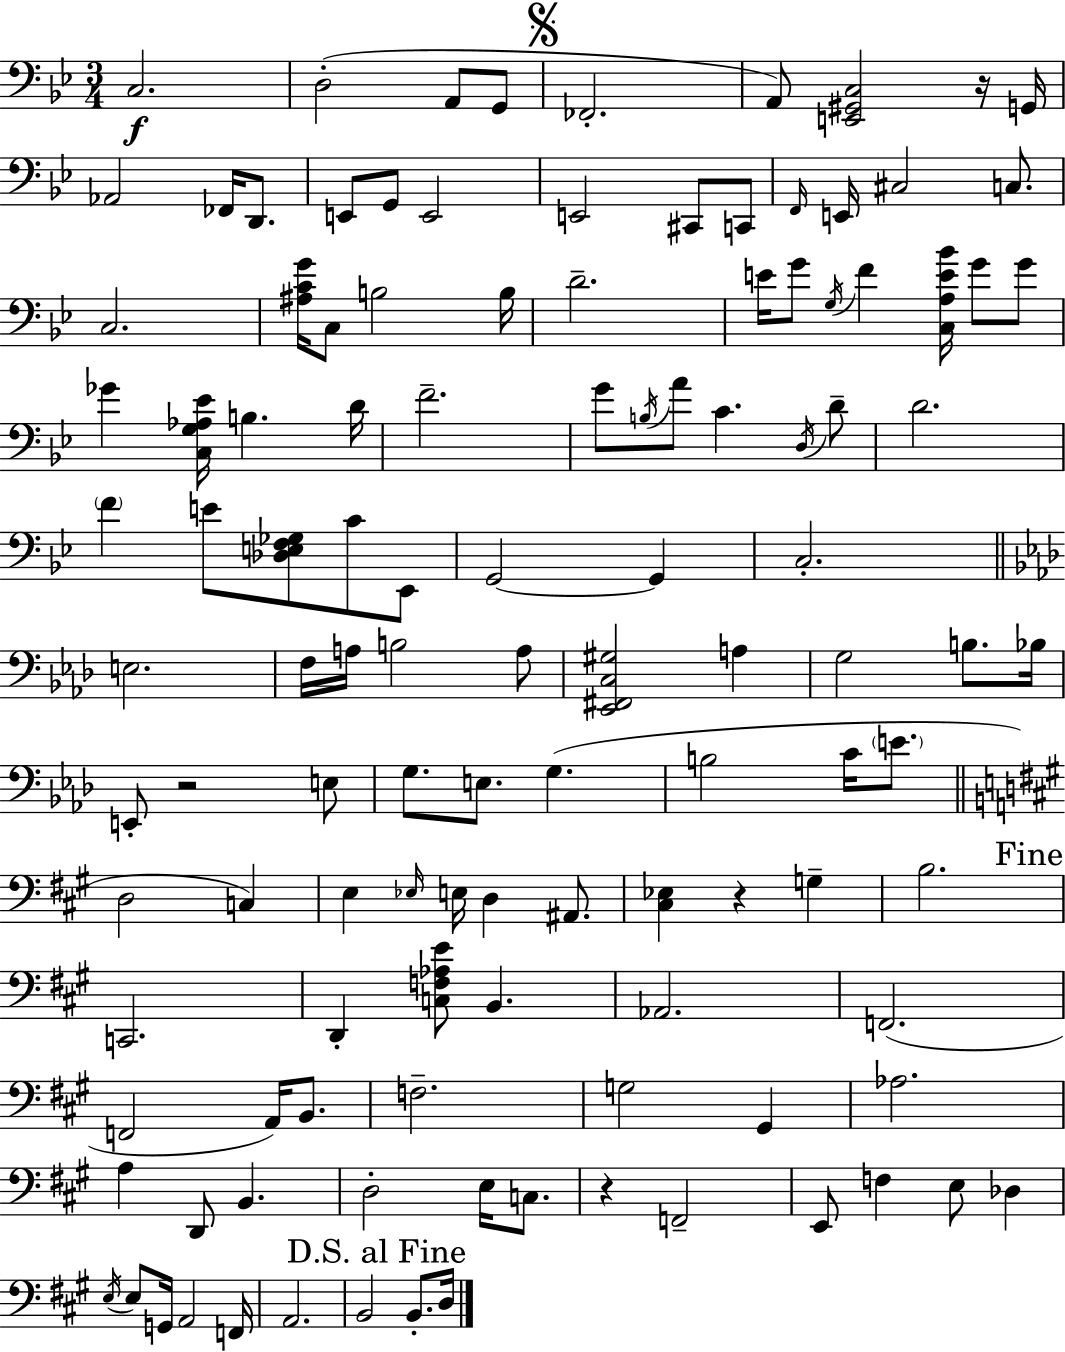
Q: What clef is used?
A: bass